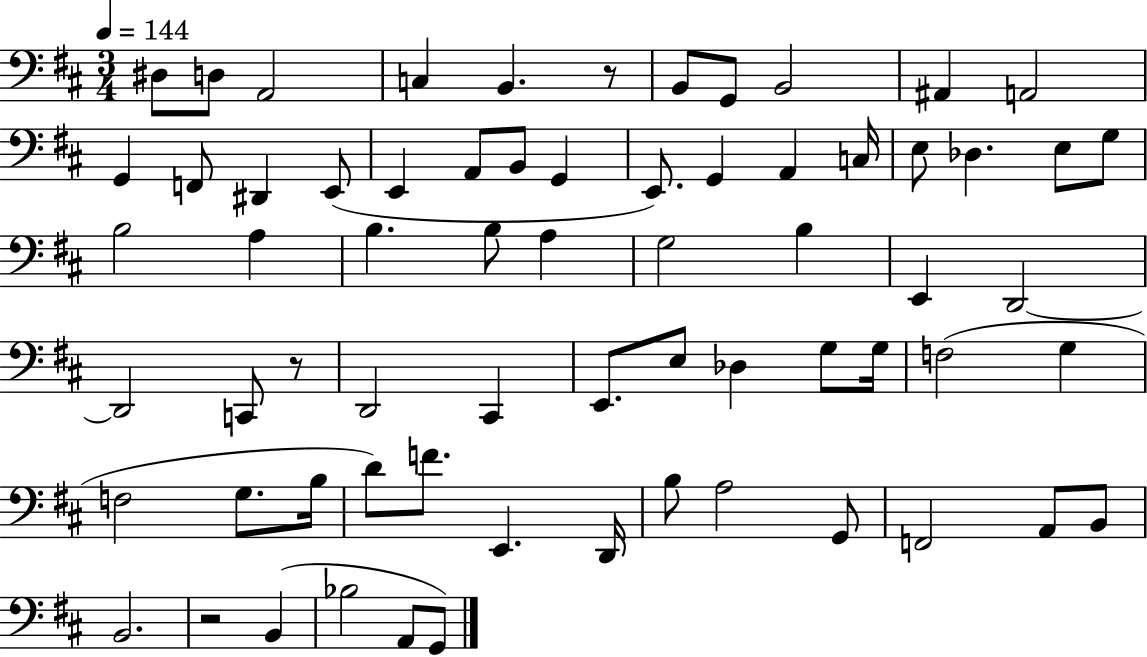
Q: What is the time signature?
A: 3/4